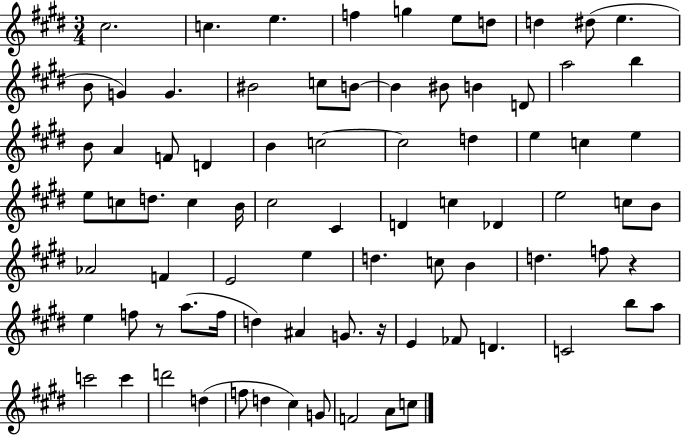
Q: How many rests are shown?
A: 3